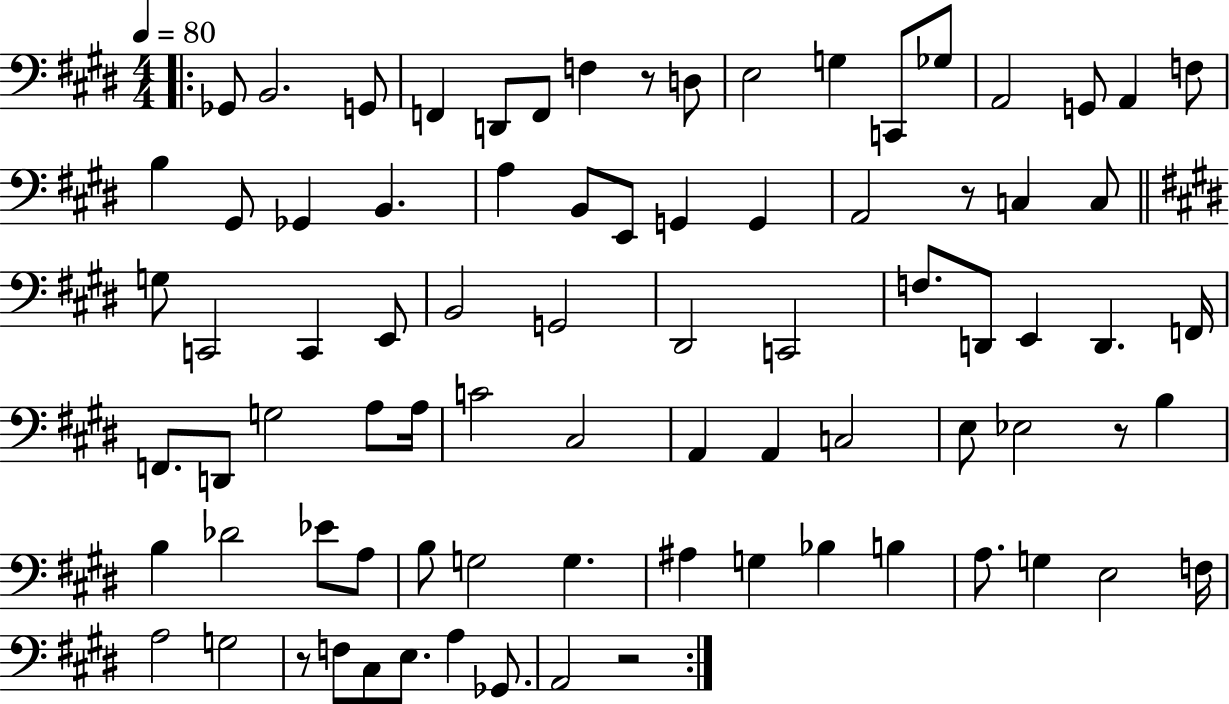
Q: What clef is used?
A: bass